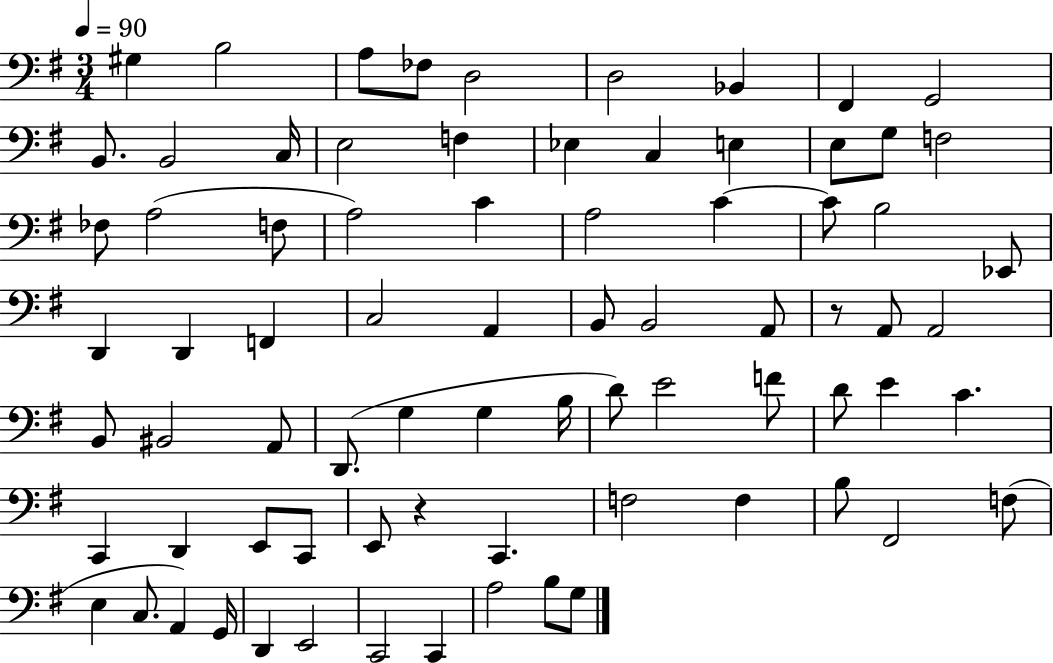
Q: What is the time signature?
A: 3/4